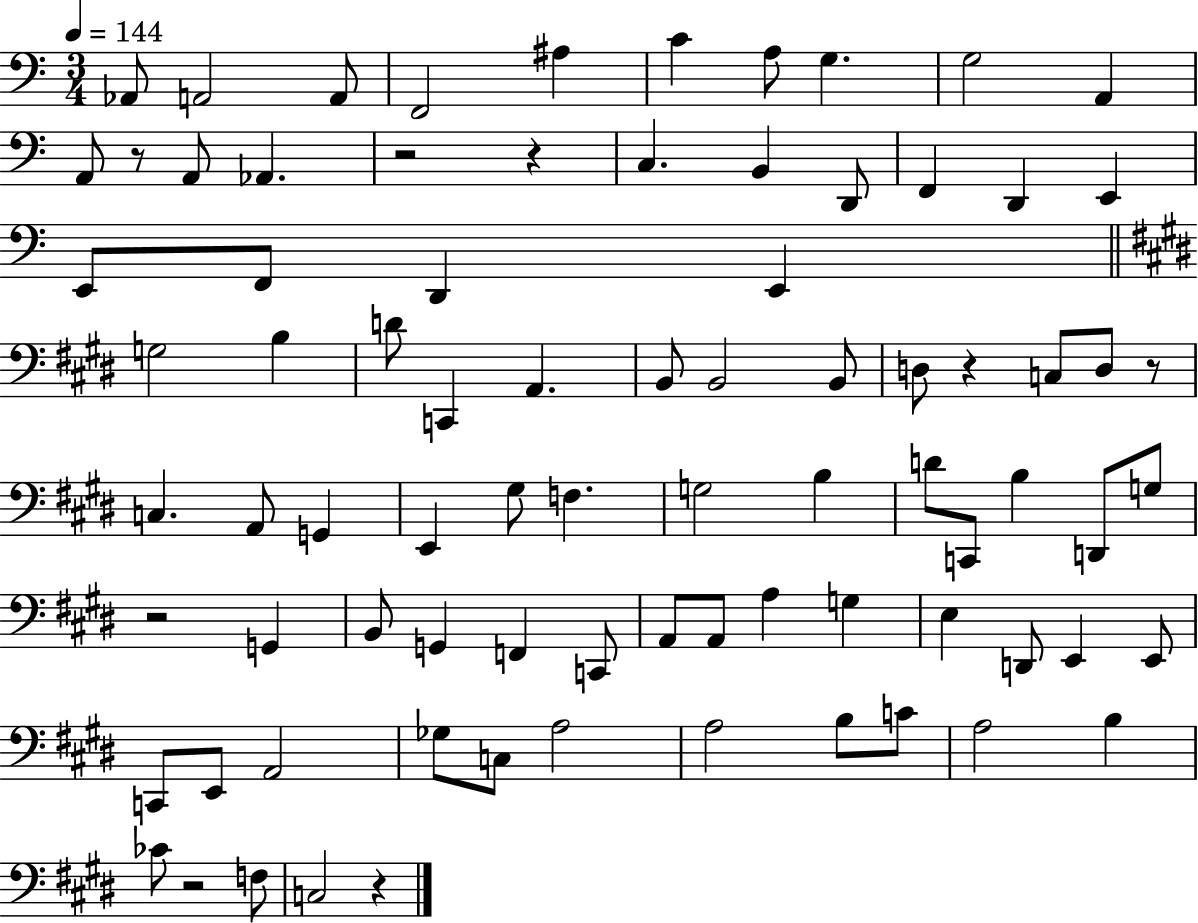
Ab2/e A2/h A2/e F2/h A#3/q C4/q A3/e G3/q. G3/h A2/q A2/e R/e A2/e Ab2/q. R/h R/q C3/q. B2/q D2/e F2/q D2/q E2/q E2/e F2/e D2/q E2/q G3/h B3/q D4/e C2/q A2/q. B2/e B2/h B2/e D3/e R/q C3/e D3/e R/e C3/q. A2/e G2/q E2/q G#3/e F3/q. G3/h B3/q D4/e C2/e B3/q D2/e G3/e R/h G2/q B2/e G2/q F2/q C2/e A2/e A2/e A3/q G3/q E3/q D2/e E2/q E2/e C2/e E2/e A2/h Gb3/e C3/e A3/h A3/h B3/e C4/e A3/h B3/q Cb4/e R/h F3/e C3/h R/q